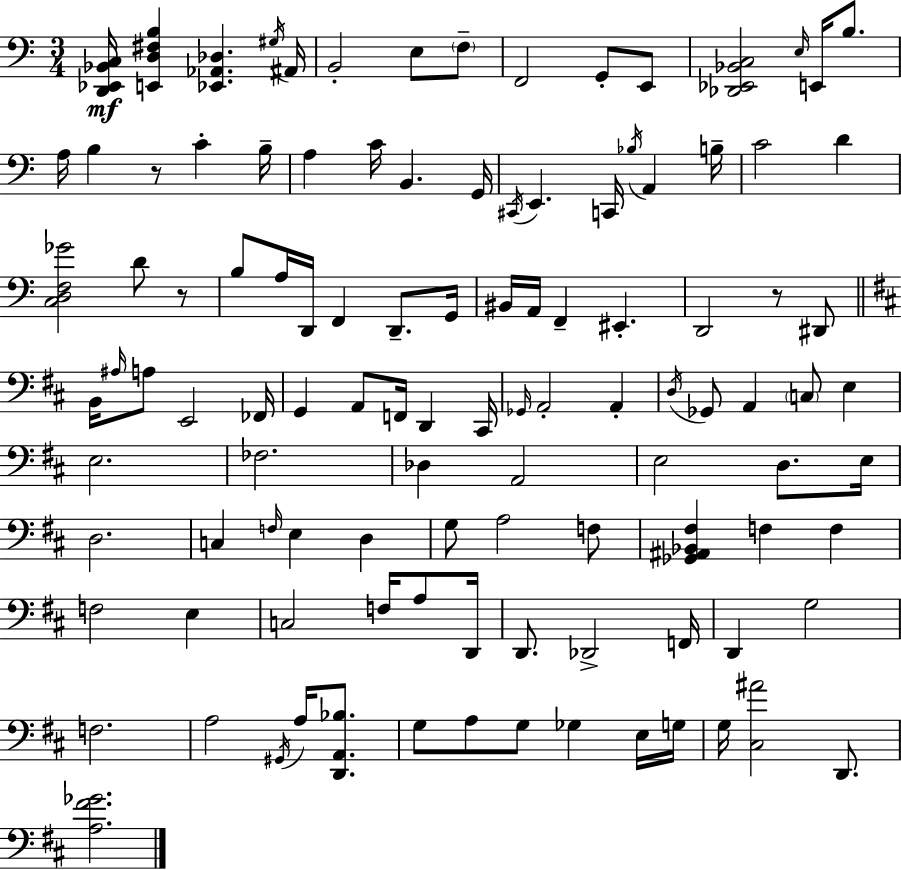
{
  \clef bass
  \numericTimeSignature
  \time 3/4
  \key c \major
  <d, ees, bes, c>16\mf <e, d fis b>4 <ees, aes, des>4. \acciaccatura { gis16 } ais,16 | b,2-. e8 \parenthesize f8-- | f,2 g,8-. e,8 | <des, ees, bes, c>2 \grace { e16 } e,16 b8. | \break a16 b4 r8 c'4-. b16-- | a4 c'16 b,4. g,16 | \acciaccatura { cis,16 } e,4. c,16 \acciaccatura { bes16 } a,4 b16-- | c'2 d'4 | \break <c d f ges'>2 d'8 r8 | b8 a16 d,16 f,4 d,8.-- g,16 | bis,16 a,16 f,4-- eis,4.-. | d,2 r8 dis,8 | \break \bar "||" \break \key d \major b,16 \grace { ais16 } a8 e,2 fes,16 | g,4 a,8 f,16 d,4 cis,16 | \grace { ges,16 } a,2-. a,4-. | \acciaccatura { d16 } ges,8 a,4 \parenthesize c8 e4 | \break e2. | fes2. | des4 a,2 | e2 d8. e16 | \break d2. | c4 \grace { f16 } e4 d4 | g8 a2 f8 | <ges, ais, bes, fis>4 f4 f4 | \break f2 e4 | c2 f16 a8 d,16 | d,8. des,2-> f,16 | d,4 g2 | \break f2. | a2 \acciaccatura { gis,16 } a16 <d, a, bes>8. | g8 a8 g8 ges4 e16 g16 | g16 <cis ais'>2 d,8. | \break <a fis' ges'>2. | \bar "|."
}